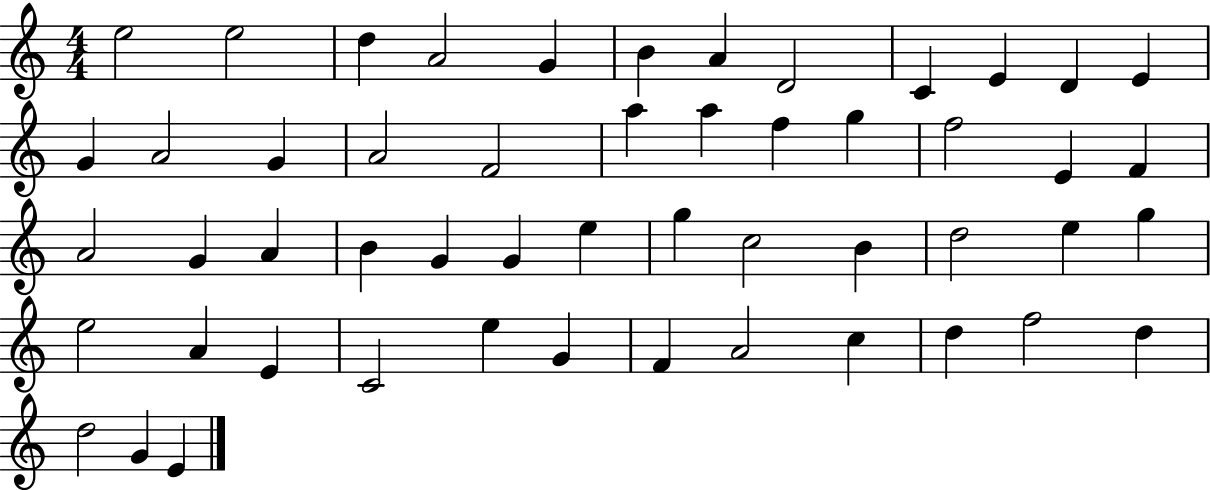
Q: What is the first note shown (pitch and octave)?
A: E5